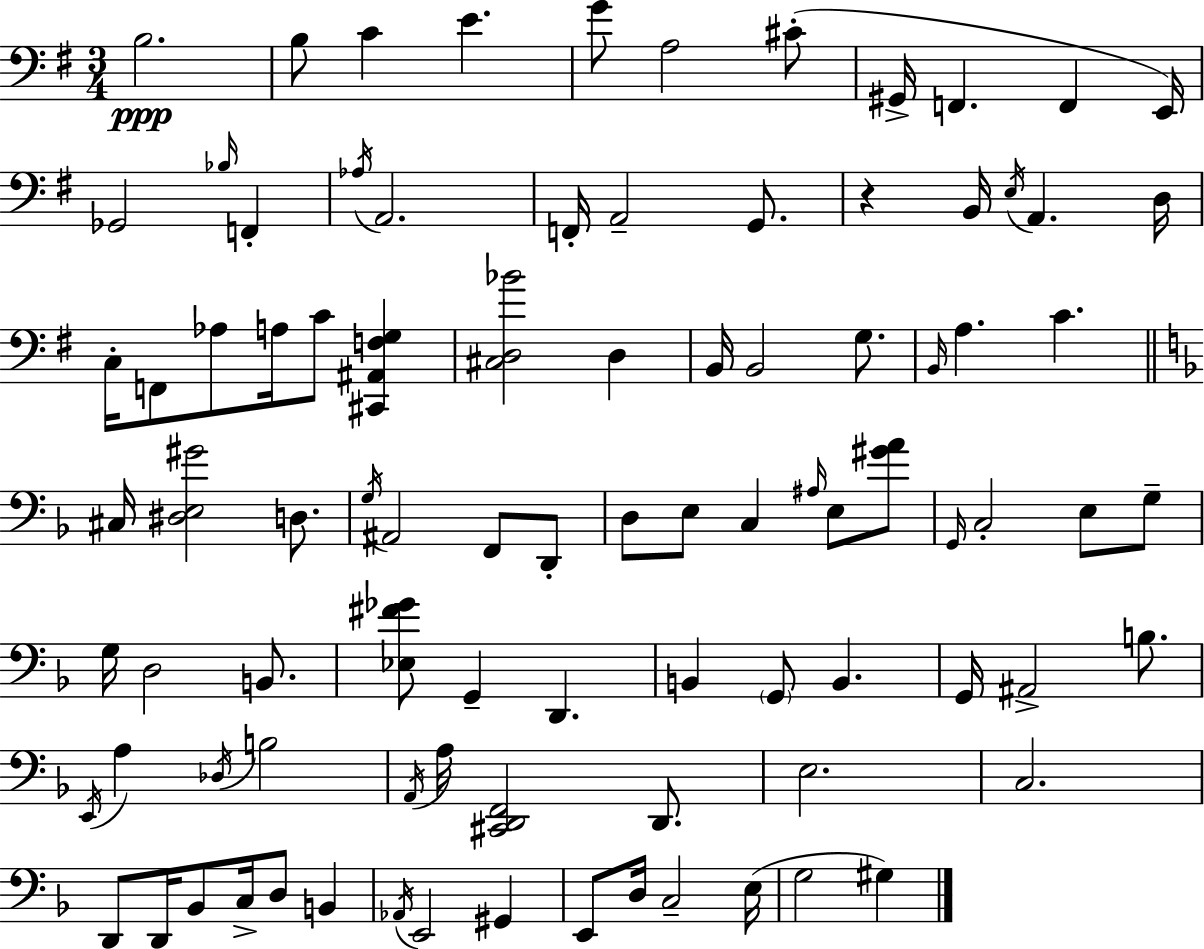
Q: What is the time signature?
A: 3/4